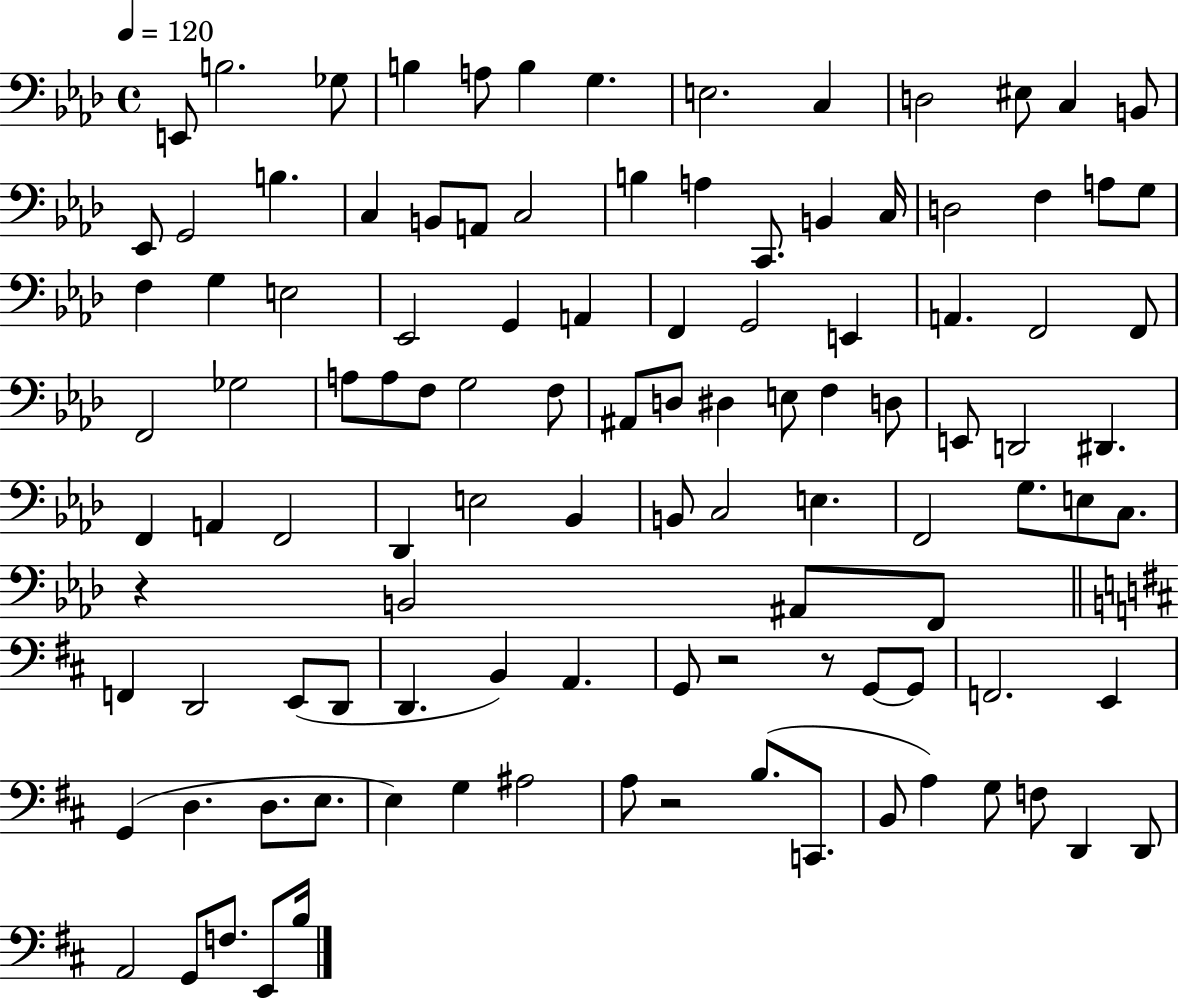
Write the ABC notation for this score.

X:1
T:
M:C
L:1/8
Q:1/4=120
K:Ab clef=bass
=E,, =B,6 _G, | =B,2 =A, =B,2 G,3 | =E,6 C,2 | =D,4 ^E, C,2 =B,, |
E,, G,,4 =B,3 | C,2 =B,, =A,, C,4 | =B,2 =A,2 C,,3/2 =B,,2 C,/2 | =D,4 F,2 =A, G, |
F,2 G,2 =E,4 | E,,4 G,,2 =A,,2 | F,,2 G,,4 =E,,2 | =A,,3 F,,4 F,, |
F,,4 _G,4 | =A, =A, F, G,4 F, | ^A,, =D, ^D,2 =E, F,2 =D, | =E,, =D,,4 ^D,,3 |
F,,2 =A,,2 F,,4 | D,,2 =E,4 B,,2 | =B,, C,4 =E,3 | F,,4 G,3/2 =E, C,3/2 |
z2 =B,,4 ^A,, F,, ||
K:Bm clef=bass
=F,,2 D,,4 (E,, D,, | D,,3 B,,2) A,,3 | G,, z4 z G,,- G,, | =F,,6 E,,2 |
(G,,2 D,3 D,3/2 E,3/2 | E,2) G,2 ^A,4 | A, z4 (B,3/2 =C,,3/2 | B,, A,2) G, =F, D,,2 D,, |
A,,4 G,, =F,3/2 E,, B,/2 |]